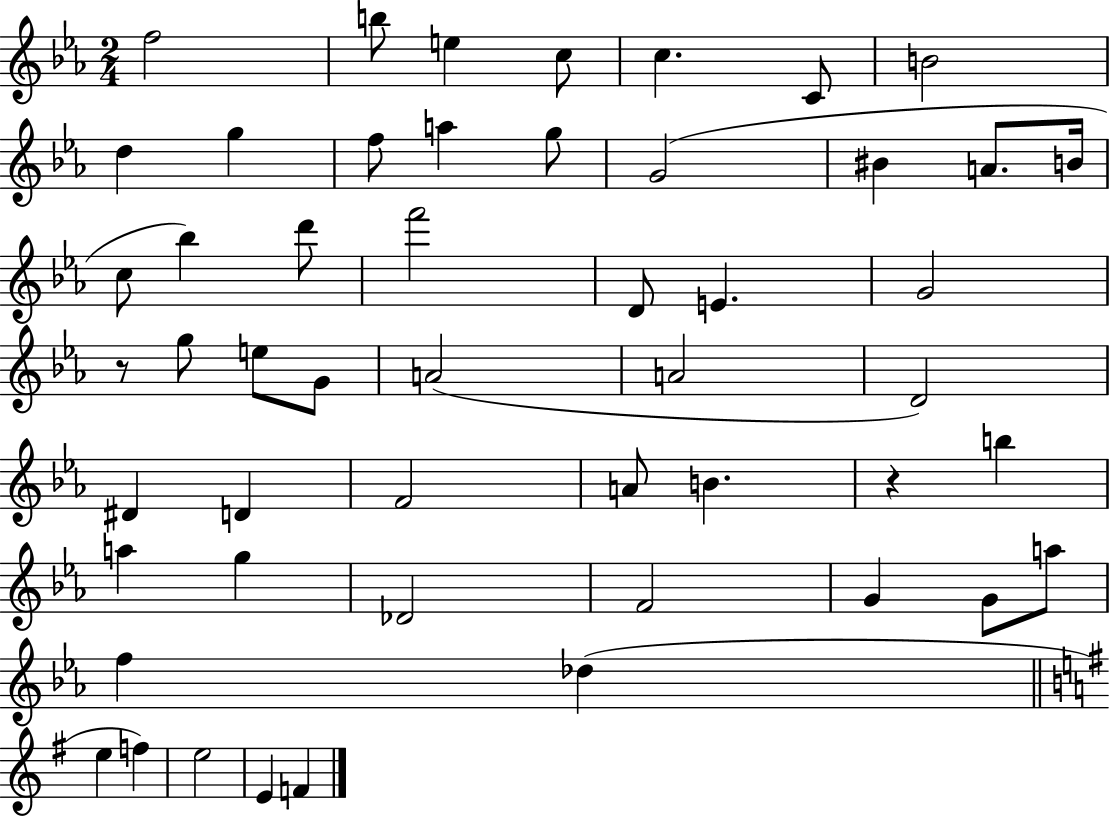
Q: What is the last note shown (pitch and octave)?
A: F4